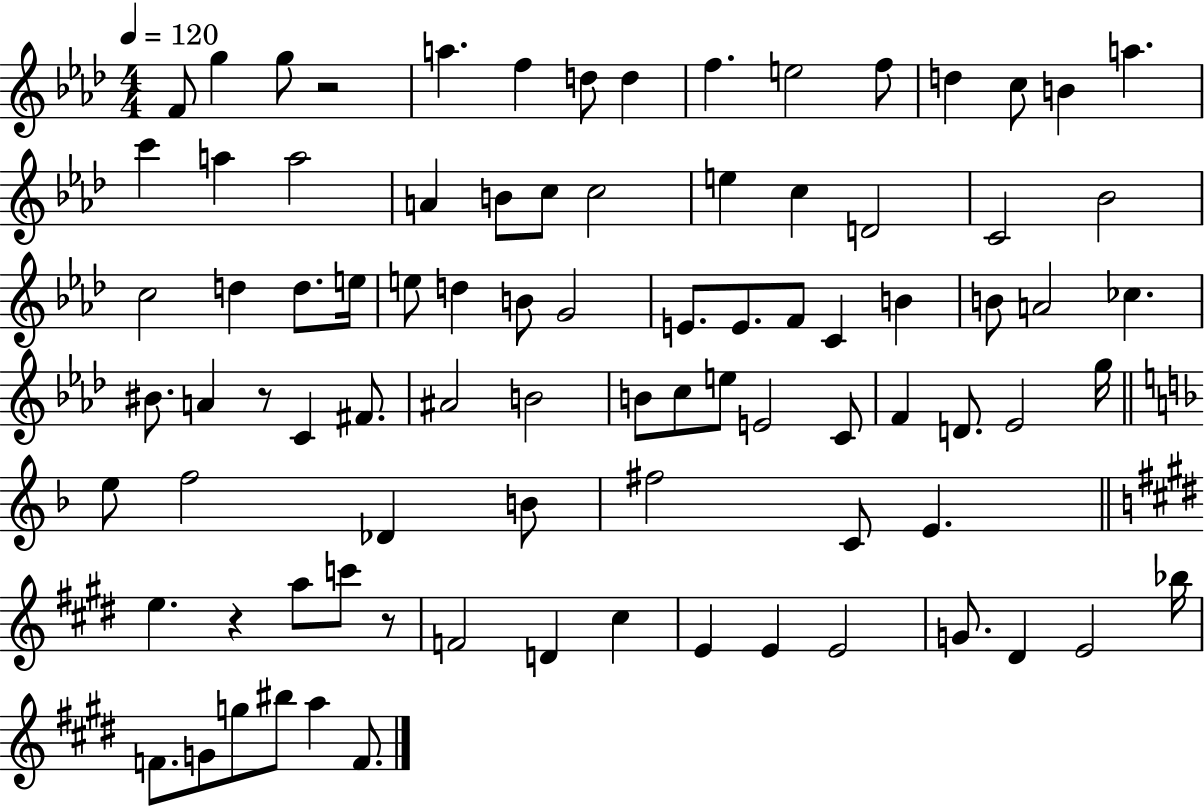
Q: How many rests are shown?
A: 4